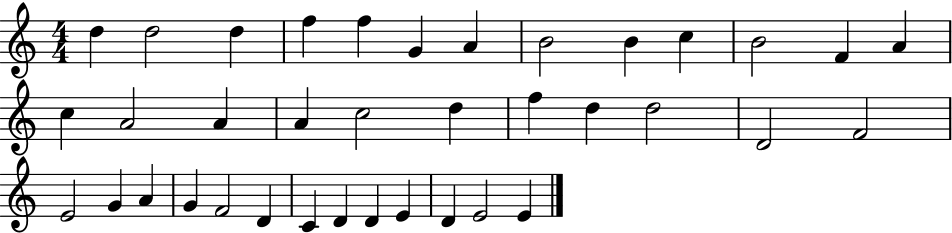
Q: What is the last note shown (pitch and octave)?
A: E4